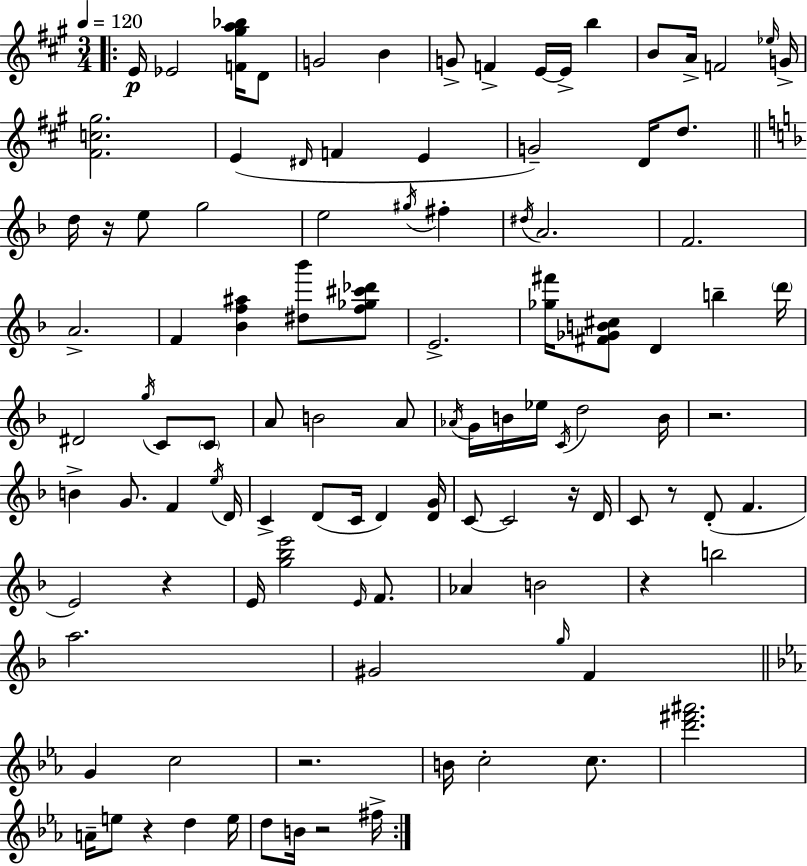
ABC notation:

X:1
T:
M:3/4
L:1/8
Q:1/4=120
K:A
|: !p!E/2 _E4 [=Fga_b]/2 D | =G4 B2 | !accent!=G !accent!=F2 E/2- !accent!E/2 b2 | B !accent!A/2 =F4 {_e/2} !accent!=G/2 |
[F=cg]6 | (E2 {^D/2} =F2 E2 | !tenuto!=G4) D/2 d3/2 ||
K:F
d/2 z/2 e g4 | e4 {/^g/2} .^f2 | {/^d/2} A6 | F6 |
!accent!A6 | F2 [Bf^a]2 [^db'] [f_g^c'_d'] | !accent!E6 | [_g^f']/2 [^F_G=B^c] D2 !tenuto!=b2 d'/2 |
^D4 {/g/2} C C | A =B4 A | {/_A/2} G/2 =B/2 _e/2 {/C/2} d4 =B/2 | z6 |
!accent!=B2 G3/2 F2 {/e/2} D/2 | !accent!C2 (D C/2 D2) [DG]/2 | C- C4 z/2 D/2 | C z (.D F3 |
E4) z2 | E/2 [gbe']4 {E/2} F3/2 | _A2 =B4 | z2 =b4 |
a6 | ^G4 {=g/2} F2 ||
K:Eb
G2 c4 | z6 | =B/2 .c4 c3/2 | [d'^f'^a']6 |
!tenuto!=A/2 =e z2 d2 =e/2 | d =B/2 z4 !accent!^f/2 :|